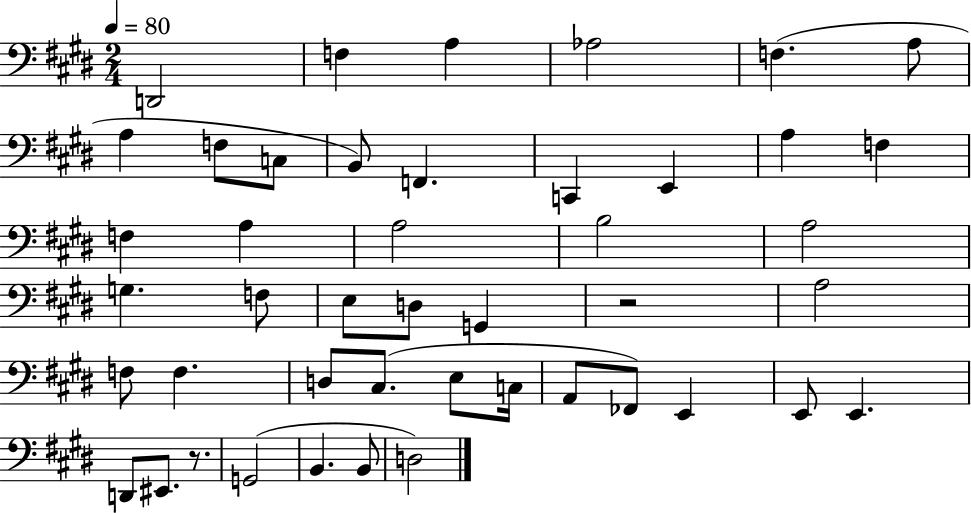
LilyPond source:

{
  \clef bass
  \numericTimeSignature
  \time 2/4
  \key e \major
  \tempo 4 = 80
  d,2 | f4 a4 | aes2 | f4.( a8 | \break a4 f8 c8 | b,8) f,4. | c,4 e,4 | a4 f4 | \break f4 a4 | a2 | b2 | a2 | \break g4. f8 | e8 d8 g,4 | r2 | a2 | \break f8 f4. | d8 cis8.( e8 c16 | a,8 fes,8) e,4 | e,8 e,4. | \break d,8 eis,8. r8. | g,2( | b,4. b,8 | d2) | \break \bar "|."
}